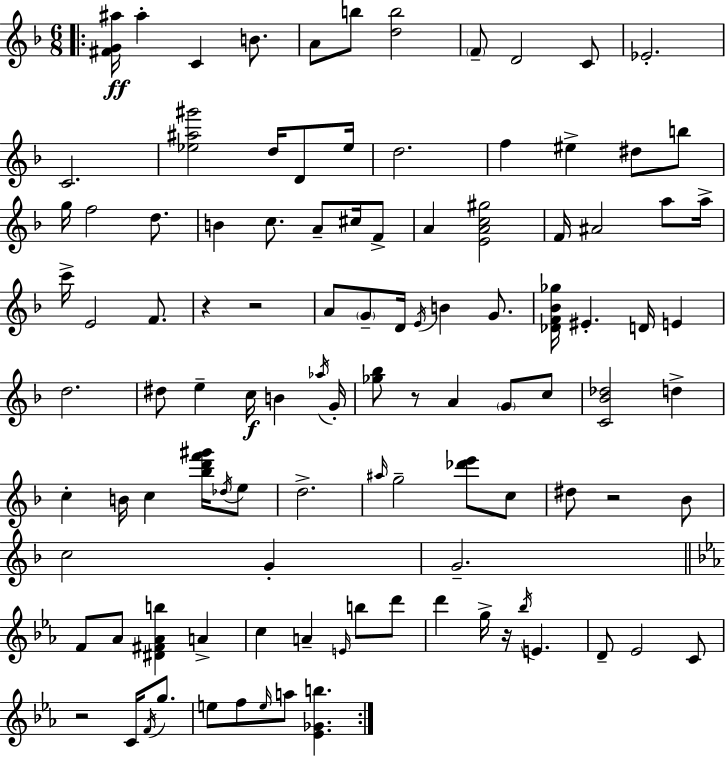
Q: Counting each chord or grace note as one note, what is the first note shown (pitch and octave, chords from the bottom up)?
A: [F#4,G4,A#5]